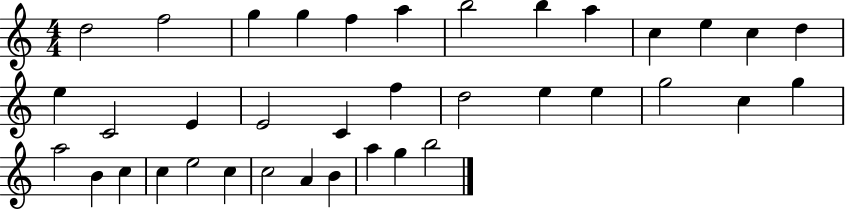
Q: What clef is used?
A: treble